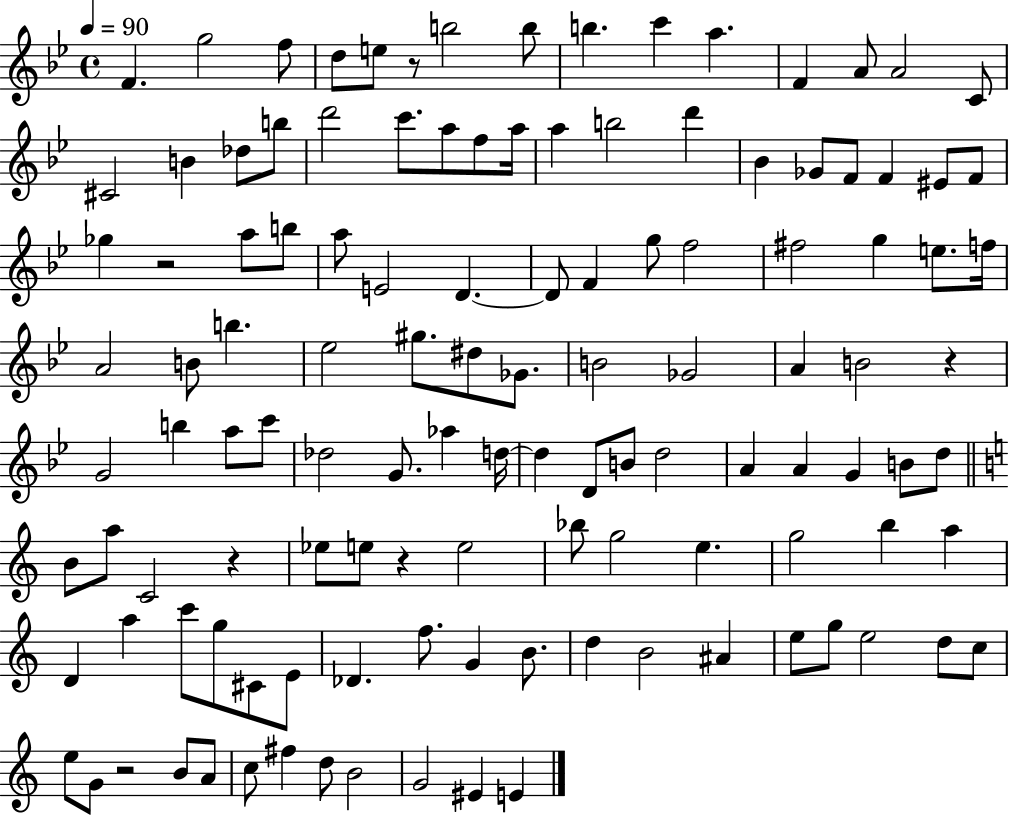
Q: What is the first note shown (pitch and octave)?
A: F4